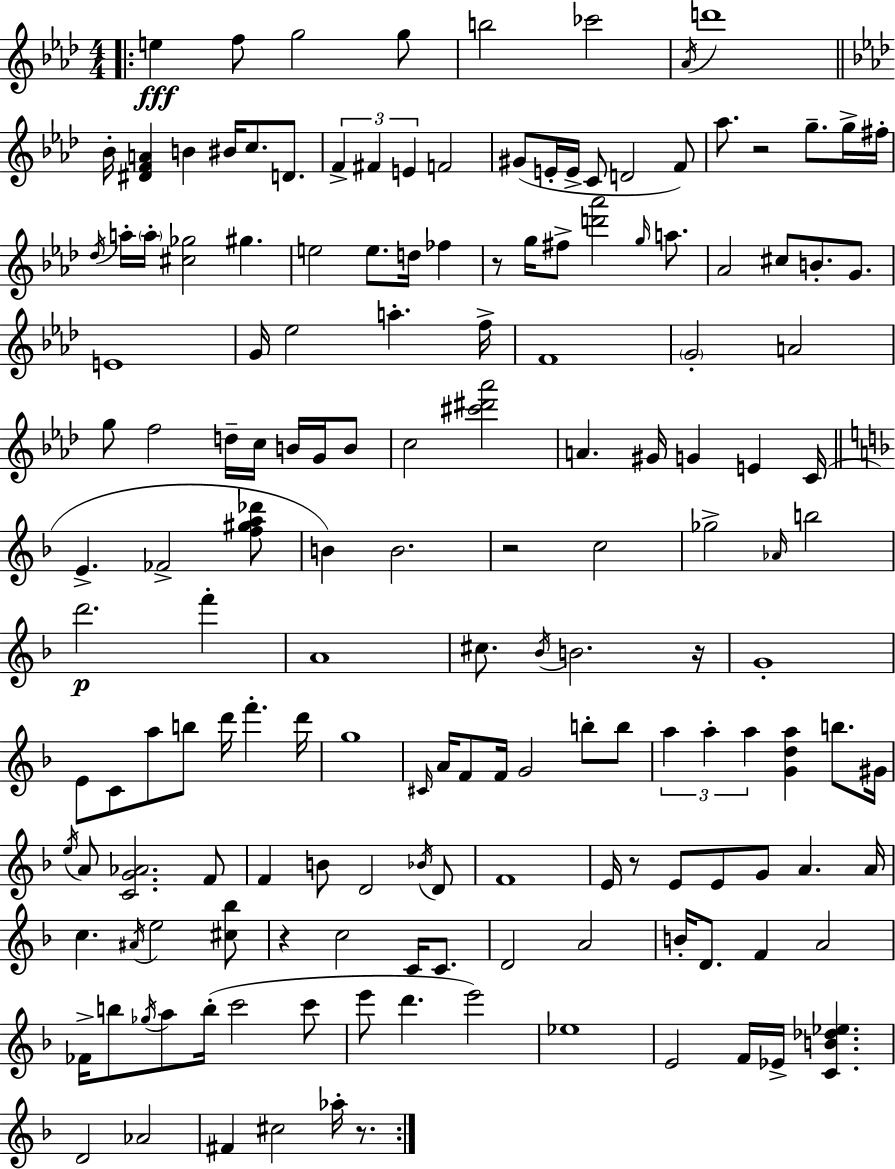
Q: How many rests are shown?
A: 7